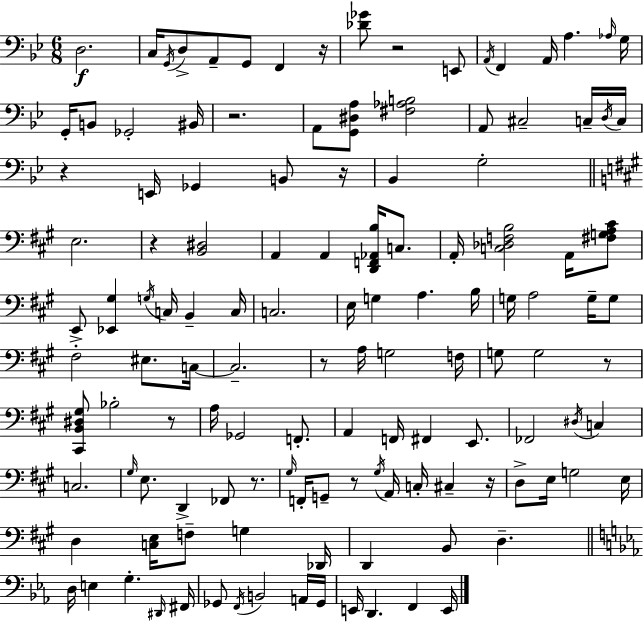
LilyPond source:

{
  \clef bass
  \numericTimeSignature
  \time 6/8
  \key g \minor
  d2.\f | c16 \acciaccatura { g,16 } d8-> a,8-- g,8 f,4 r16 | <des' ges'>8 r2 e,8 | \acciaccatura { a,16 } f,4 a,16 a4. \grace { aes16 } g16 | \break g,16-. b,8 ges,2-. bis,16 | r2. | a,8 <g, dis a>8 <fis aes b>2 | a,8 cis2-- c16-- \acciaccatura { d16 } c16 | \break r4 e,16 ges,4 b,8 r16 | bes,4 g2-. | \bar "||" \break \key a \major e2. | r4 <b, dis>2 | a,4 a,4 <d, f, aes, b>16 c8. | a,16-. <c des f b>2 a,16 <fis g a cis'>8 | \break e,8-> <ees, gis>4 \acciaccatura { g16 } c16 b,4-- c16 | c2. | e16 g4 a4. b16 | g16 a2 g16-- g8 | \break fis2-. eis8. c16~ | c2.-- | r8 a16 g2 f16 | g8 g2 r8 | \break <cis, b, dis gis>8 bes2-. r8 | a16 ges,2 f,8.-. | a,4 f,16 fis,4 e,8. | fes,2 \acciaccatura { dis16 } c4 | \break c2. | \grace { gis16 } e8. d,4-> fes,8 r8. | \grace { gis16 } f,16-. g,8-- r8 \acciaccatura { gis16 } a,16 c16-. cis4-- r16 | d8-> e16 g2 e16 | \break d4 <c e>16 f8-- g4 des,16 | d,4 b,8 d4.-- | \bar "||" \break \key ees \major d16 e4 g4.-. \grace { dis,16 } fis,16 | ges,8 \acciaccatura { f,16 } b,2 a,16 ges,16 | e,16 d,4. f,4 e,16 | \bar "|."
}